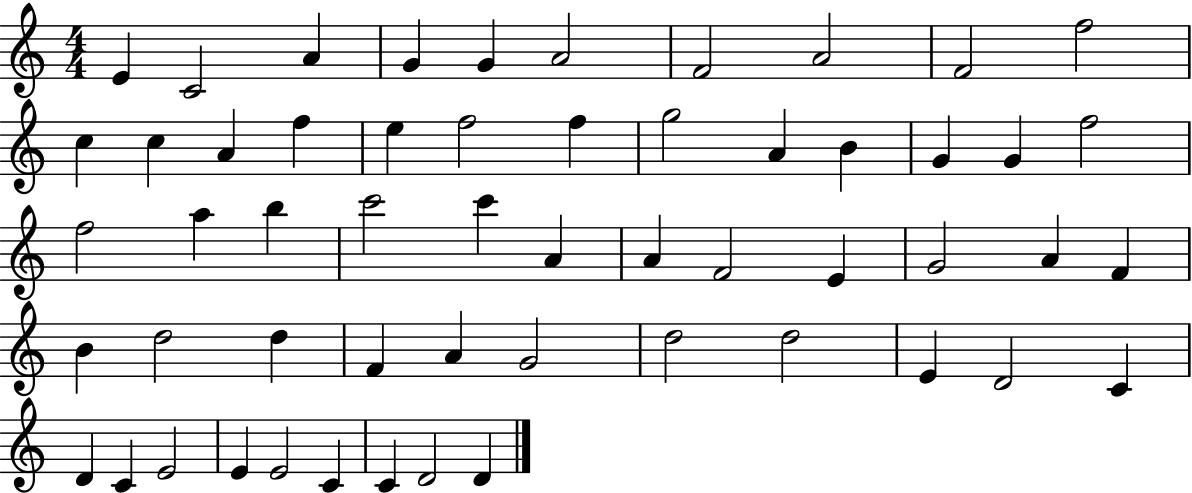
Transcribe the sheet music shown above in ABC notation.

X:1
T:
M:4/4
L:1/8
K:C
E2 C4 A2 | G2 G2 A4 | F4 A4 | F4 f4 |
c2 c2 A2 f2 | e2 f4 f2 | g4 A2 B2 | G2 G2 f4 |
f4 a2 b2 | c'4 c'2 A2 | A2 F4 E2 | G4 A2 F2 |
B2 d4 d2 | F2 A2 G4 | d4 d4 | E2 D4 C2 |
D2 C2 E4 | E2 E4 C2 | C2 D4 D2 |]